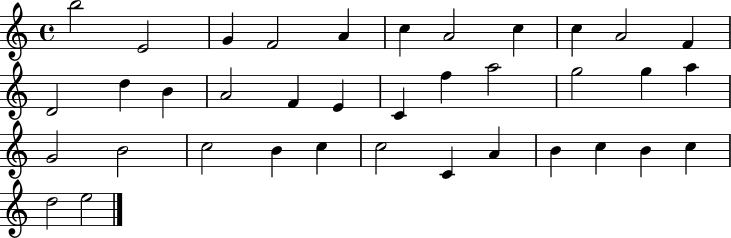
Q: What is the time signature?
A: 4/4